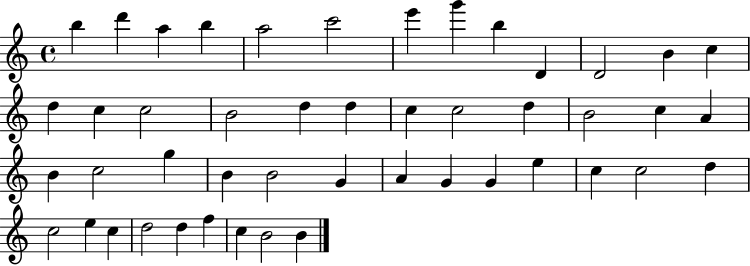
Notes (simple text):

B5/q D6/q A5/q B5/q A5/h C6/h E6/q G6/q B5/q D4/q D4/h B4/q C5/q D5/q C5/q C5/h B4/h D5/q D5/q C5/q C5/h D5/q B4/h C5/q A4/q B4/q C5/h G5/q B4/q B4/h G4/q A4/q G4/q G4/q E5/q C5/q C5/h D5/q C5/h E5/q C5/q D5/h D5/q F5/q C5/q B4/h B4/q